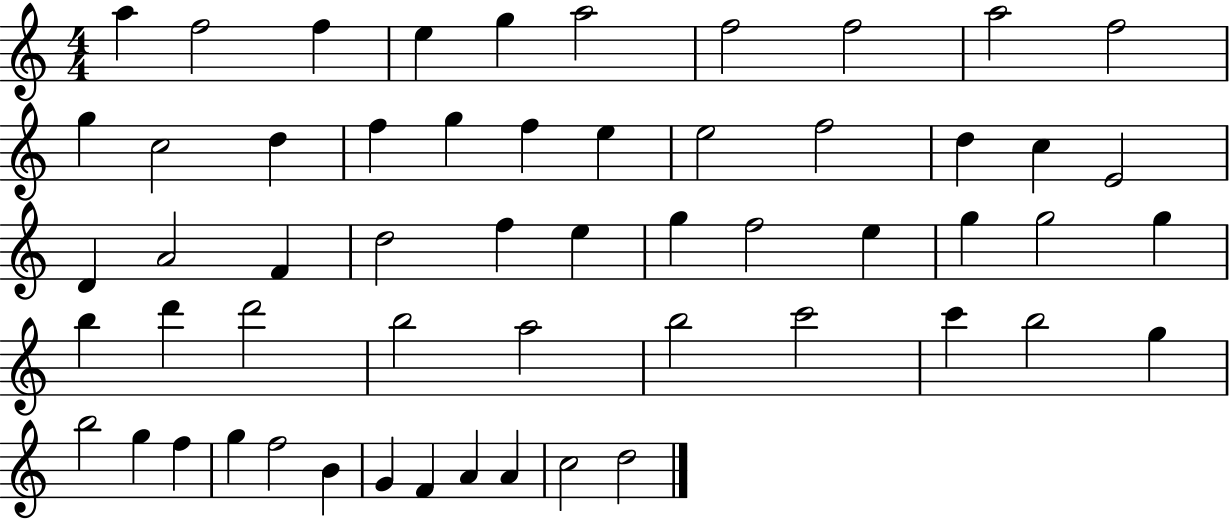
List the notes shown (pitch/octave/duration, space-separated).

A5/q F5/h F5/q E5/q G5/q A5/h F5/h F5/h A5/h F5/h G5/q C5/h D5/q F5/q G5/q F5/q E5/q E5/h F5/h D5/q C5/q E4/h D4/q A4/h F4/q D5/h F5/q E5/q G5/q F5/h E5/q G5/q G5/h G5/q B5/q D6/q D6/h B5/h A5/h B5/h C6/h C6/q B5/h G5/q B5/h G5/q F5/q G5/q F5/h B4/q G4/q F4/q A4/q A4/q C5/h D5/h